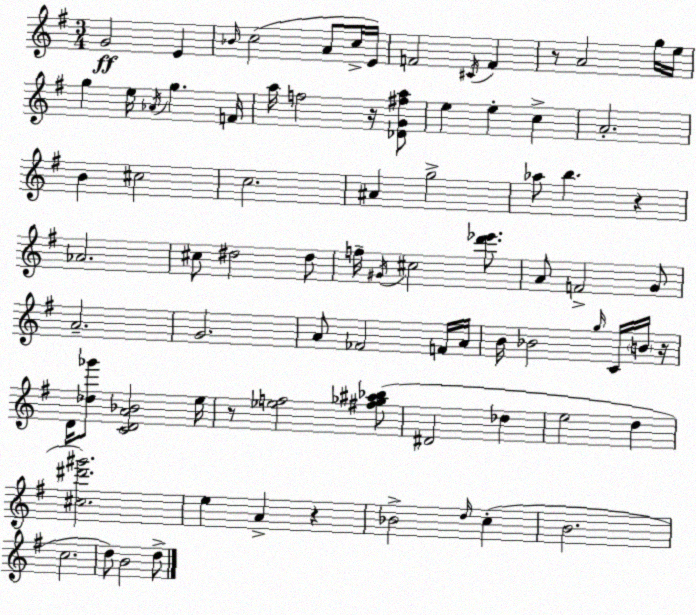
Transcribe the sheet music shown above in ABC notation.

X:1
T:
M:3/4
L:1/8
K:G
!ff!G4 E2 | {_B/2} (c4 A !accent!c/2 E/2) | =F4 {/^C/2} =F2 | z A4 g/2 e/2 |
g2 e/2 {/_A/2} g3 =F/2 | a/2 =f4 z/2 [_DG^fa] | e2 .e2 !accent!c2 | .A6 |
B2 ^c4 | c6 | ^A2 !accent!g4 | _a b3 z2 |
_A6 | ^c ^d4 ^d | !tenuto!=f/2 {/^G/2} ^c4 [d'_e']3/2 | A !accent!=F4 G |
!tenuto!A6 | G6 | A _F4 =F/2 A/2 | B/2 _B4 {g/2} C/2 =B/2 z/2 |
D/2 [_d_g'] [C=DA_B]4 e/2 | z [_e=f]4 ([^f_g^a_b] | ^D4 _d2 | e4 d2 |
[^c^d'^g']6) | e2 !accent!A2 z2 | !accent!_B4 {d/2} (.c2 | B6 |
c6 | d) B4 !accent!d |]